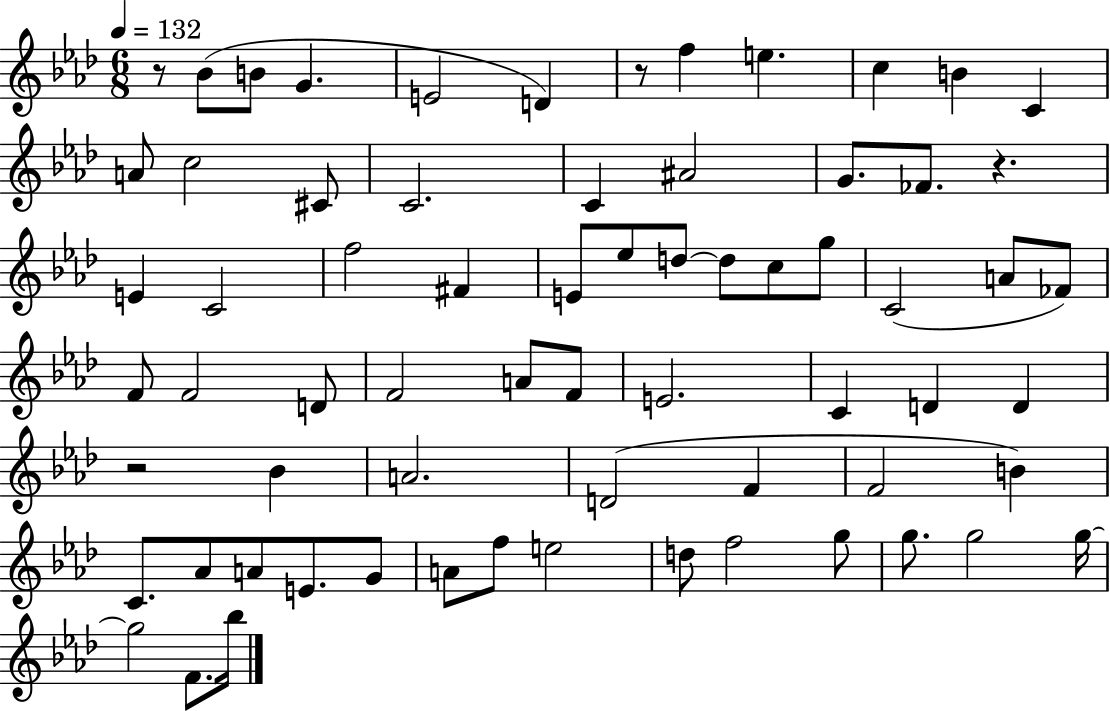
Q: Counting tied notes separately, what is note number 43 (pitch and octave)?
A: A4